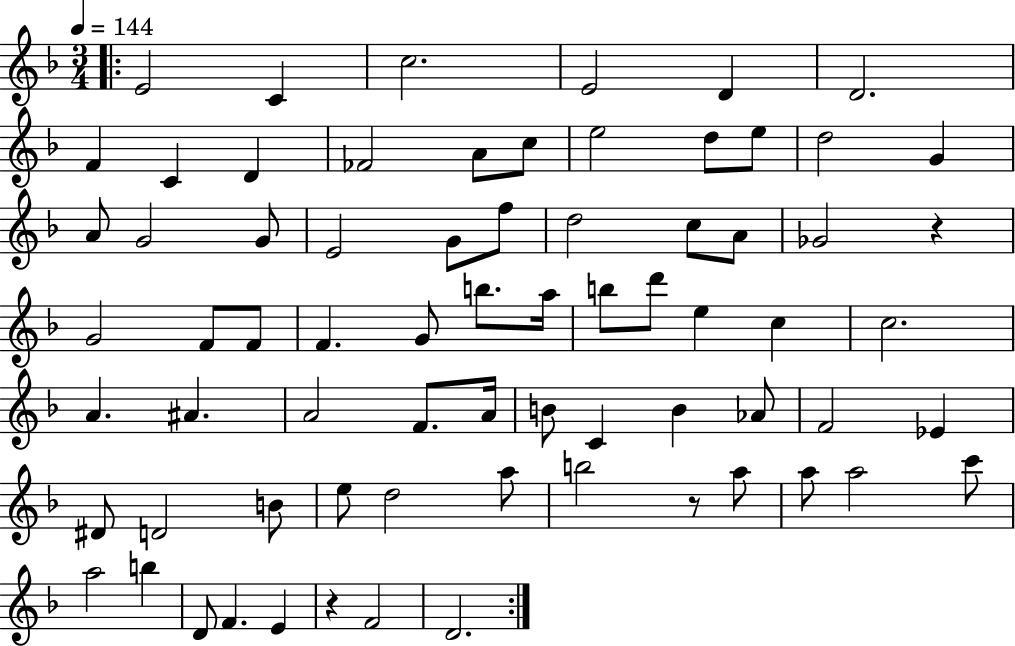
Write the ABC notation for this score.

X:1
T:
M:3/4
L:1/8
Q:1/4=144
K:F
|: E4 C2 | c6 | E4 D2 | D6 |
F2 C2 D2 | _F4 A c | e4 d e | d4 G2 |
A G4 G | E4 G f | d4 c A | _G4 z2 |
G4 F F | F3 G =b3/2 a/2 | =b d' e2 c2 | c6 |
A3 ^A3 | A4 F3/2 A/2 | =B C2 =B2 _A | F4 _E2 |
^D =D4 =B | e d4 a | =b4 z a | a a4 c' |
a4 =b2 | D F3 E2 | z2 F4 | D6 :|